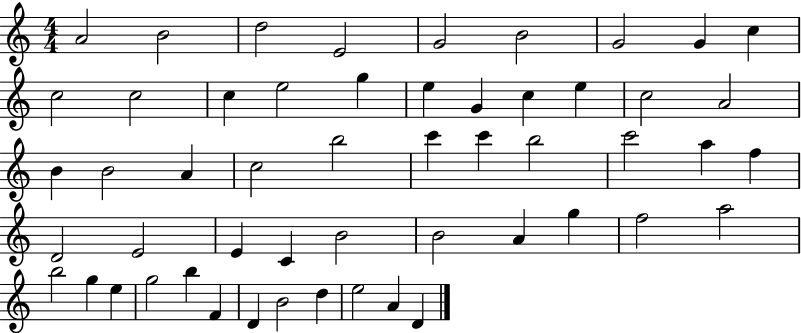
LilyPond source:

{
  \clef treble
  \numericTimeSignature
  \time 4/4
  \key c \major
  a'2 b'2 | d''2 e'2 | g'2 b'2 | g'2 g'4 c''4 | \break c''2 c''2 | c''4 e''2 g''4 | e''4 g'4 c''4 e''4 | c''2 a'2 | \break b'4 b'2 a'4 | c''2 b''2 | c'''4 c'''4 b''2 | c'''2 a''4 f''4 | \break d'2 e'2 | e'4 c'4 b'2 | b'2 a'4 g''4 | f''2 a''2 | \break b''2 g''4 e''4 | g''2 b''4 f'4 | d'4 b'2 d''4 | e''2 a'4 d'4 | \break \bar "|."
}